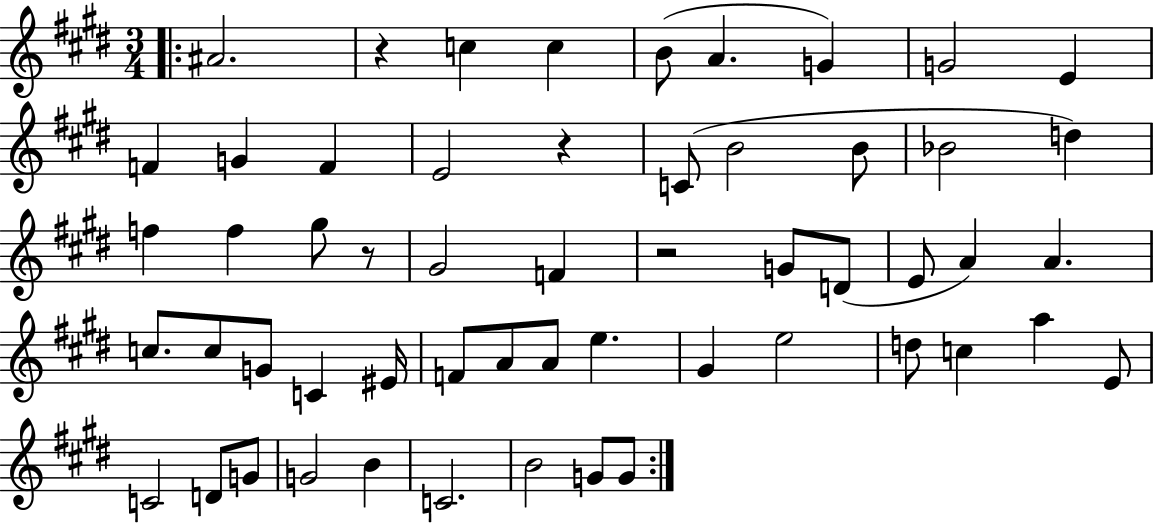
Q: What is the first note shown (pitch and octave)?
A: A#4